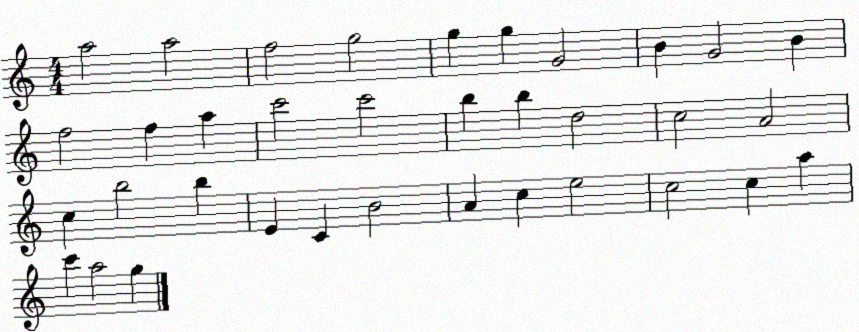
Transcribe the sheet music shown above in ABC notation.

X:1
T:
M:4/4
L:1/8
K:C
a4 a4 | f4 g4 | g2 g2 G4 | B2 G4 B2 |
f4 f2 a2 | c'4 c'4 | b2 b2 d4 | c4 A4 |
c2 b4 b2 | E2 C2 B4 | A2 c2 e4 | c4 c2 a2 |
c'2 a4 g2 |]